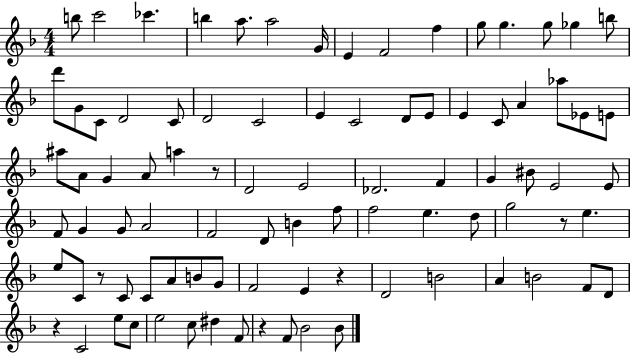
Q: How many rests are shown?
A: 6